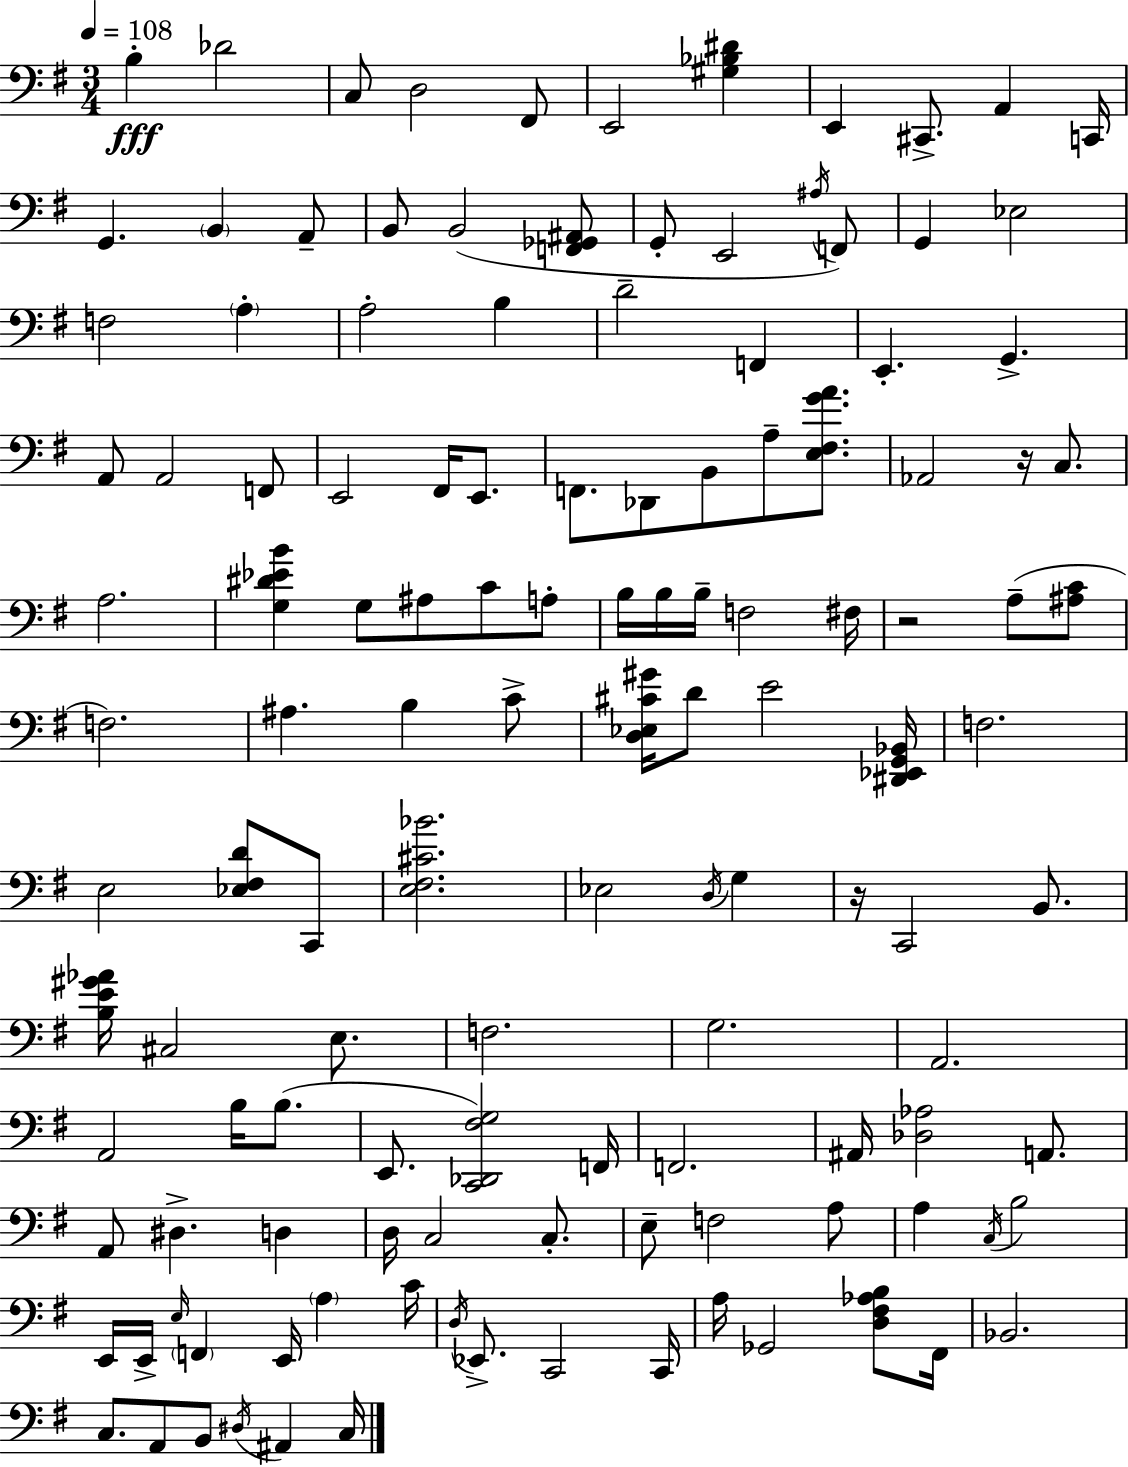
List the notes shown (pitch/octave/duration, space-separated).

B3/q Db4/h C3/e D3/h F#2/e E2/h [G#3,Bb3,D#4]/q E2/q C#2/e. A2/q C2/s G2/q. B2/q A2/e B2/e B2/h [F2,Gb2,A#2]/e G2/e E2/h {A#3/s} F2/e G2/q Eb3/h F3/h A3/q A3/h B3/q D4/h F2/q E2/q. G2/q. A2/e A2/h F2/e E2/h F#2/s E2/e. F2/e. Db2/e B2/e A3/e [E3,F#3,G4,A4]/e. Ab2/h R/s C3/e. A3/h. [G3,D#4,Eb4,B4]/q G3/e A#3/e C4/e A3/e B3/s B3/s B3/s F3/h F#3/s R/h A3/e [A#3,C4]/e F3/h. A#3/q. B3/q C4/e [D3,Eb3,C#4,G#4]/s D4/e E4/h [D#2,Eb2,G2,Bb2]/s F3/h. E3/h [Eb3,F#3,D4]/e C2/e [E3,F#3,C#4,Bb4]/h. Eb3/h {D3/s} G3/q R/s C2/h B2/e. [B3,E4,G#4,Ab4]/s C#3/h E3/e. F3/h. G3/h. A2/h. A2/h B3/s B3/e. E2/e. [C2,Db2,F#3,G3]/h F2/s F2/h. A#2/s [Db3,Ab3]/h A2/e. A2/e D#3/q. D3/q D3/s C3/h C3/e. E3/e F3/h A3/e A3/q {C3/s} B3/h E2/s E2/s {E3/s} F2/q E2/s A3/q C4/s {D3/s} Eb2/e. C2/h C2/s A3/s Gb2/h [D3,F#3,Ab3,B3]/e F#2/s Bb2/h. C3/e. A2/e B2/e {D#3/s} A#2/q C3/s